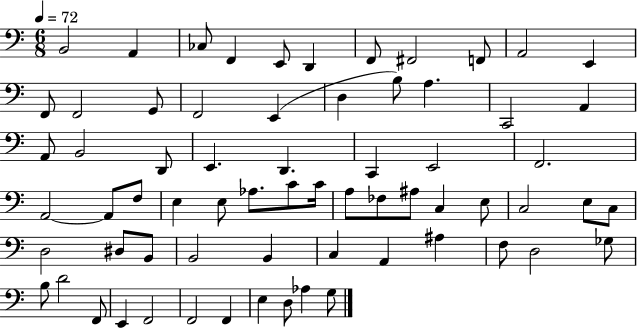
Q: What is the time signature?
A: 6/8